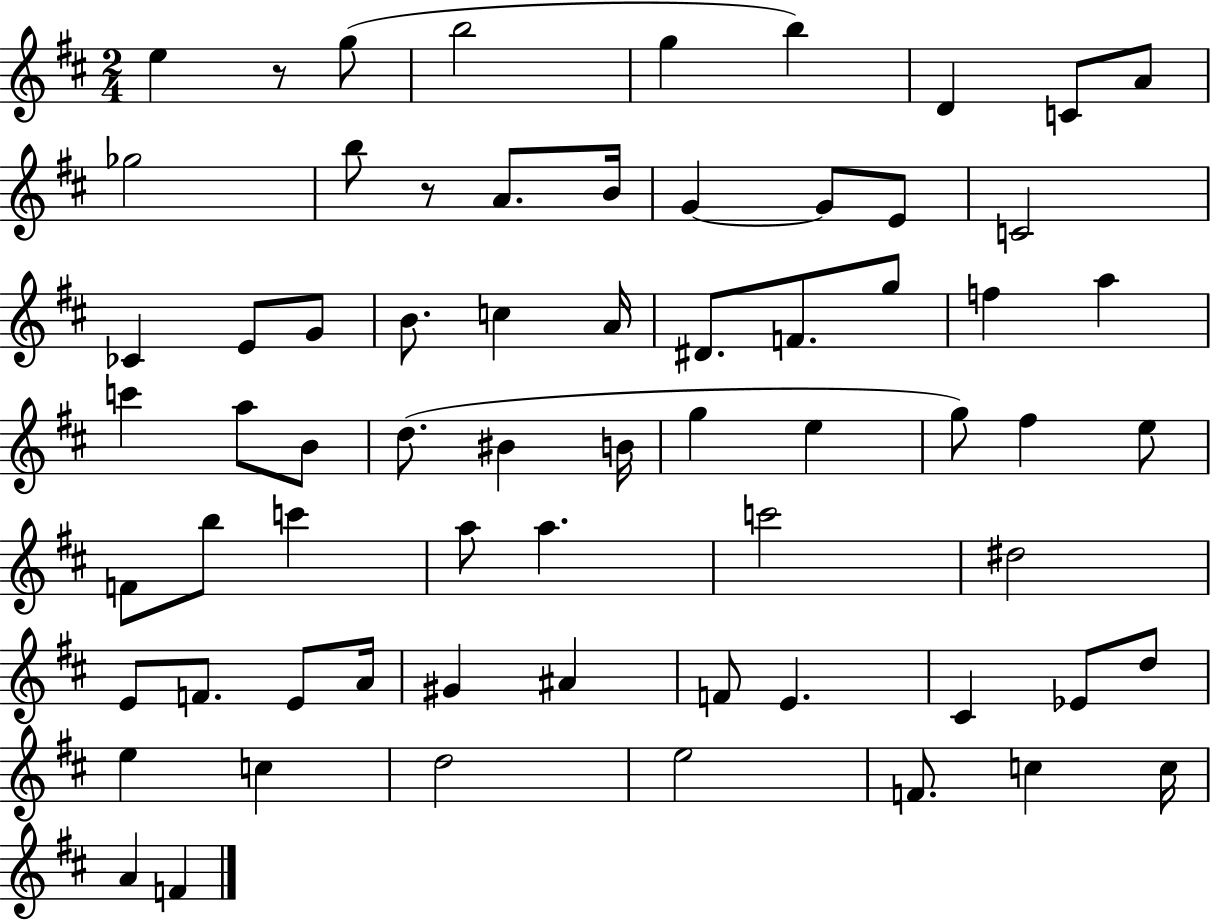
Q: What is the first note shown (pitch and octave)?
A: E5